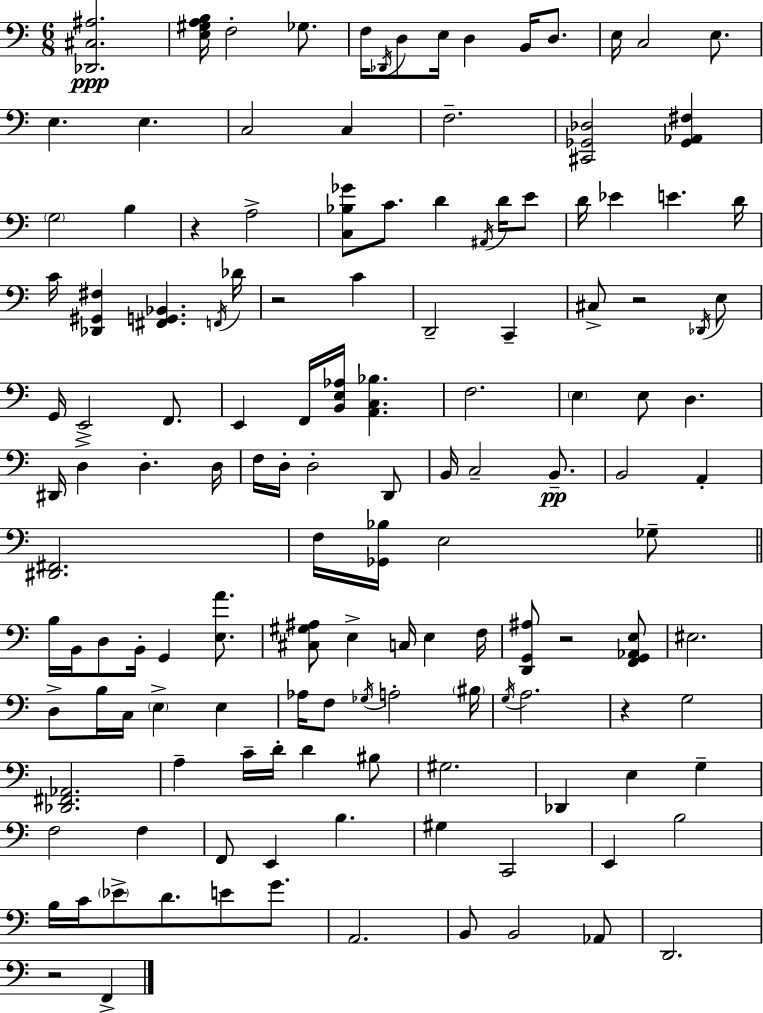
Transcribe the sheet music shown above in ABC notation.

X:1
T:
M:6/8
L:1/8
K:C clef=bass
!ppp![_D,,^C,^A,]6 | [E,^G,A,B,]/2 .F,4 _G,3/2 | F,/2 {/_D,,/2} =D, E,/2 =D,2 B,,/2 =D,3/2 | E,/2 C,4 E,3/2 |
E,3 E,3 | C,4 C,2 | !tenuto!F,6 | [^C,,_G,,_D,]4 [_G,,_A,,^F,]2 |
G,4 B,2 | z2 !accent!A,4 | [C,_B,_G] C3/2 D2 {/^A,,/2} D/2 E | D/2 _E2 =E3 D/2 |
C/2 [_D,,^G,,^F,]2 [^F,,=G,,_B,,]3 {/=F,,/2} _D/2 | z4 C2 | !tenuto!D,,4 !tenuto!C,,2 | !accent!^C, z4 {/_D,,/2} E, |
G,,/2 !accent!E,,4 F,,3/2 | E,,2 F,,/2 [B,,E,_A,]/2 [=A,,C,_B,]3 | F,6 | E,2 E, D,3 |
^D,,/2 !accent!=D,2 .=D,3 =D,/2 | F,/2 .D,/2 .D,4 D,, | B,,/2 !tenuto!C,4 !pp!!tenuto!B,,3/2 | B,,4 .A,,2 |
[^D,,^F,,]6 | F,/2 [_G,,_B,]/2 E,4 !tenuto!_G, ||
K:Am clef=bass
B,/2 B,,/2 D, .B,,/2 G,,2 [E,A]3/2 | [^C,^G,^A,] !accent!E,2 =C,/2 E,2 F,/2 | [D,,G,,^A,] z4 [F,,G,,_A,,E,] | ^E,6 |
!accent!D, B,/2 C,/2 !accent!E,2 E,2 | _A,/2 F, {/_G,/2} .=A,4 ^B,/2 | {/G,/2} A,6 | z2 G,4 |
[_D,,^F,,_A,,]6 | !tenuto!A,2 !tenuto!C/2 .D/2 D2 ^B, | ^G,6 | _D,,2 E,2 !tenuto!G,2 |
F,4 F,2 | F,, E,,2 B,3 | ^G,2 C,,4 | E,,2 B,4 |
B,/2 C/2 !accent!_E D3/2 =E G3/2 | A,,6 | B,, B,,4 _A,, | D,,6 |
z4 !accent!F,,2 |]